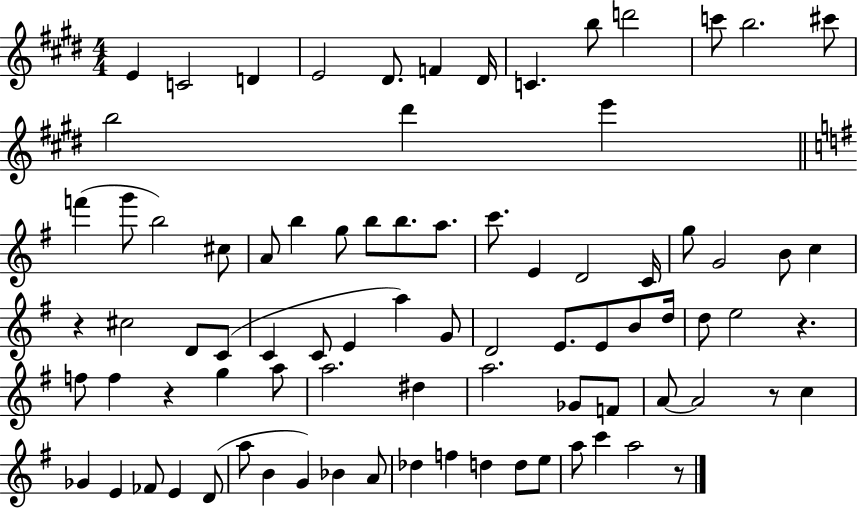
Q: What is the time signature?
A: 4/4